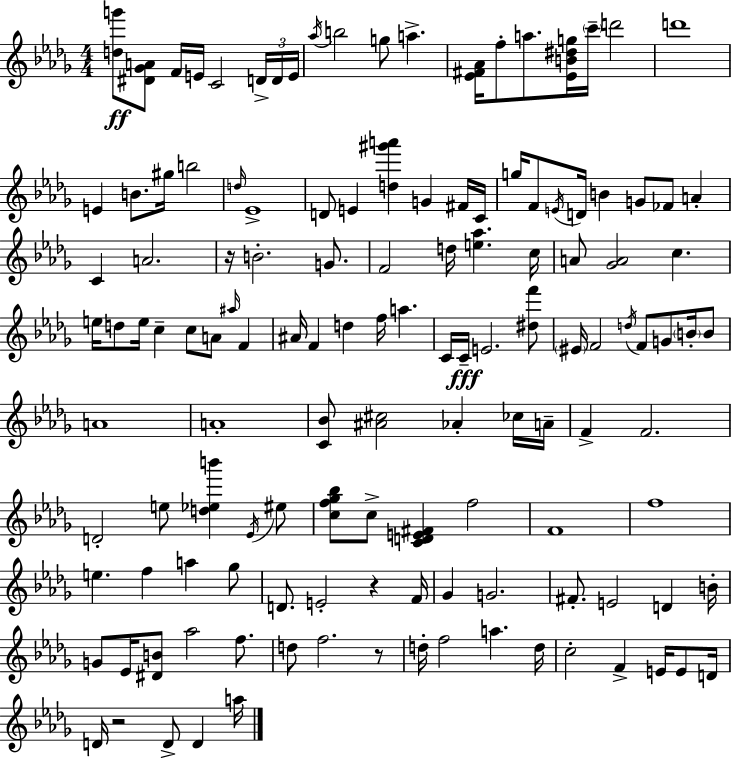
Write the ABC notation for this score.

X:1
T:
M:4/4
L:1/8
K:Bbm
!ff![=d=g'] [^D_G=A] F/2 =E/2 C4 (3!accent!=D/2 =D/2 =E/2 | {/a/2} =b4 =g !accent!=a3 | [E^FA]/2 .=f =a3/2 [E=B^d=g]/2 !tenuto!c'/2 =d'4 | =d'8 |
=E2 =B3/2 ^g/2 =b4 | {=d/2} !accent!E8 | =D =E2 [=d^g'=a']2 =G2 ^F/2 C/2 | =g/2 F {/=E/2} =D/2 =B2 =G _F .=A2 |
C2 =A6 | z/2 .=B6 =G3/2 | F4 =d/2 [=ea]3 c/2 | =A [G=A]4 c3 |
=e/2 =d =e/2 !tenuto!c2 c =A {^a/2} F2 | ^A/2 F2 =d2 f/2 =a3 | C/2 !fff!!tenuto!C/2 =E6 [^df'] | ^E/2 F4 {/=d/2} F =G .=B/2 =B |
=A8 | .=A8 | [CB] [^A^c]4 ._A2 _c/2 !tenuto!=A/2 | !accent!F2 F6 |
.=D4 =e [=d_e=b']2 {/_E/2} ^e | [cfgb] !accent!c [C=D=E^F]2 =f4 | F8 | f8 |
=e3 f2 =a2 g | =D3/2 .=E4 z2 F/2 | G2 =G6 | .^F3/2 =E4 =D2 .=B/2 |
=G E/2 [^D=B] a4 f3/2 | =d f6 z | .=d/2 f4 =a3 =d/2 | .c4 !accent!F2 =E/2 =E =D/2 |
=D/2 z4 !accent!=D =D2 =a/2 |]